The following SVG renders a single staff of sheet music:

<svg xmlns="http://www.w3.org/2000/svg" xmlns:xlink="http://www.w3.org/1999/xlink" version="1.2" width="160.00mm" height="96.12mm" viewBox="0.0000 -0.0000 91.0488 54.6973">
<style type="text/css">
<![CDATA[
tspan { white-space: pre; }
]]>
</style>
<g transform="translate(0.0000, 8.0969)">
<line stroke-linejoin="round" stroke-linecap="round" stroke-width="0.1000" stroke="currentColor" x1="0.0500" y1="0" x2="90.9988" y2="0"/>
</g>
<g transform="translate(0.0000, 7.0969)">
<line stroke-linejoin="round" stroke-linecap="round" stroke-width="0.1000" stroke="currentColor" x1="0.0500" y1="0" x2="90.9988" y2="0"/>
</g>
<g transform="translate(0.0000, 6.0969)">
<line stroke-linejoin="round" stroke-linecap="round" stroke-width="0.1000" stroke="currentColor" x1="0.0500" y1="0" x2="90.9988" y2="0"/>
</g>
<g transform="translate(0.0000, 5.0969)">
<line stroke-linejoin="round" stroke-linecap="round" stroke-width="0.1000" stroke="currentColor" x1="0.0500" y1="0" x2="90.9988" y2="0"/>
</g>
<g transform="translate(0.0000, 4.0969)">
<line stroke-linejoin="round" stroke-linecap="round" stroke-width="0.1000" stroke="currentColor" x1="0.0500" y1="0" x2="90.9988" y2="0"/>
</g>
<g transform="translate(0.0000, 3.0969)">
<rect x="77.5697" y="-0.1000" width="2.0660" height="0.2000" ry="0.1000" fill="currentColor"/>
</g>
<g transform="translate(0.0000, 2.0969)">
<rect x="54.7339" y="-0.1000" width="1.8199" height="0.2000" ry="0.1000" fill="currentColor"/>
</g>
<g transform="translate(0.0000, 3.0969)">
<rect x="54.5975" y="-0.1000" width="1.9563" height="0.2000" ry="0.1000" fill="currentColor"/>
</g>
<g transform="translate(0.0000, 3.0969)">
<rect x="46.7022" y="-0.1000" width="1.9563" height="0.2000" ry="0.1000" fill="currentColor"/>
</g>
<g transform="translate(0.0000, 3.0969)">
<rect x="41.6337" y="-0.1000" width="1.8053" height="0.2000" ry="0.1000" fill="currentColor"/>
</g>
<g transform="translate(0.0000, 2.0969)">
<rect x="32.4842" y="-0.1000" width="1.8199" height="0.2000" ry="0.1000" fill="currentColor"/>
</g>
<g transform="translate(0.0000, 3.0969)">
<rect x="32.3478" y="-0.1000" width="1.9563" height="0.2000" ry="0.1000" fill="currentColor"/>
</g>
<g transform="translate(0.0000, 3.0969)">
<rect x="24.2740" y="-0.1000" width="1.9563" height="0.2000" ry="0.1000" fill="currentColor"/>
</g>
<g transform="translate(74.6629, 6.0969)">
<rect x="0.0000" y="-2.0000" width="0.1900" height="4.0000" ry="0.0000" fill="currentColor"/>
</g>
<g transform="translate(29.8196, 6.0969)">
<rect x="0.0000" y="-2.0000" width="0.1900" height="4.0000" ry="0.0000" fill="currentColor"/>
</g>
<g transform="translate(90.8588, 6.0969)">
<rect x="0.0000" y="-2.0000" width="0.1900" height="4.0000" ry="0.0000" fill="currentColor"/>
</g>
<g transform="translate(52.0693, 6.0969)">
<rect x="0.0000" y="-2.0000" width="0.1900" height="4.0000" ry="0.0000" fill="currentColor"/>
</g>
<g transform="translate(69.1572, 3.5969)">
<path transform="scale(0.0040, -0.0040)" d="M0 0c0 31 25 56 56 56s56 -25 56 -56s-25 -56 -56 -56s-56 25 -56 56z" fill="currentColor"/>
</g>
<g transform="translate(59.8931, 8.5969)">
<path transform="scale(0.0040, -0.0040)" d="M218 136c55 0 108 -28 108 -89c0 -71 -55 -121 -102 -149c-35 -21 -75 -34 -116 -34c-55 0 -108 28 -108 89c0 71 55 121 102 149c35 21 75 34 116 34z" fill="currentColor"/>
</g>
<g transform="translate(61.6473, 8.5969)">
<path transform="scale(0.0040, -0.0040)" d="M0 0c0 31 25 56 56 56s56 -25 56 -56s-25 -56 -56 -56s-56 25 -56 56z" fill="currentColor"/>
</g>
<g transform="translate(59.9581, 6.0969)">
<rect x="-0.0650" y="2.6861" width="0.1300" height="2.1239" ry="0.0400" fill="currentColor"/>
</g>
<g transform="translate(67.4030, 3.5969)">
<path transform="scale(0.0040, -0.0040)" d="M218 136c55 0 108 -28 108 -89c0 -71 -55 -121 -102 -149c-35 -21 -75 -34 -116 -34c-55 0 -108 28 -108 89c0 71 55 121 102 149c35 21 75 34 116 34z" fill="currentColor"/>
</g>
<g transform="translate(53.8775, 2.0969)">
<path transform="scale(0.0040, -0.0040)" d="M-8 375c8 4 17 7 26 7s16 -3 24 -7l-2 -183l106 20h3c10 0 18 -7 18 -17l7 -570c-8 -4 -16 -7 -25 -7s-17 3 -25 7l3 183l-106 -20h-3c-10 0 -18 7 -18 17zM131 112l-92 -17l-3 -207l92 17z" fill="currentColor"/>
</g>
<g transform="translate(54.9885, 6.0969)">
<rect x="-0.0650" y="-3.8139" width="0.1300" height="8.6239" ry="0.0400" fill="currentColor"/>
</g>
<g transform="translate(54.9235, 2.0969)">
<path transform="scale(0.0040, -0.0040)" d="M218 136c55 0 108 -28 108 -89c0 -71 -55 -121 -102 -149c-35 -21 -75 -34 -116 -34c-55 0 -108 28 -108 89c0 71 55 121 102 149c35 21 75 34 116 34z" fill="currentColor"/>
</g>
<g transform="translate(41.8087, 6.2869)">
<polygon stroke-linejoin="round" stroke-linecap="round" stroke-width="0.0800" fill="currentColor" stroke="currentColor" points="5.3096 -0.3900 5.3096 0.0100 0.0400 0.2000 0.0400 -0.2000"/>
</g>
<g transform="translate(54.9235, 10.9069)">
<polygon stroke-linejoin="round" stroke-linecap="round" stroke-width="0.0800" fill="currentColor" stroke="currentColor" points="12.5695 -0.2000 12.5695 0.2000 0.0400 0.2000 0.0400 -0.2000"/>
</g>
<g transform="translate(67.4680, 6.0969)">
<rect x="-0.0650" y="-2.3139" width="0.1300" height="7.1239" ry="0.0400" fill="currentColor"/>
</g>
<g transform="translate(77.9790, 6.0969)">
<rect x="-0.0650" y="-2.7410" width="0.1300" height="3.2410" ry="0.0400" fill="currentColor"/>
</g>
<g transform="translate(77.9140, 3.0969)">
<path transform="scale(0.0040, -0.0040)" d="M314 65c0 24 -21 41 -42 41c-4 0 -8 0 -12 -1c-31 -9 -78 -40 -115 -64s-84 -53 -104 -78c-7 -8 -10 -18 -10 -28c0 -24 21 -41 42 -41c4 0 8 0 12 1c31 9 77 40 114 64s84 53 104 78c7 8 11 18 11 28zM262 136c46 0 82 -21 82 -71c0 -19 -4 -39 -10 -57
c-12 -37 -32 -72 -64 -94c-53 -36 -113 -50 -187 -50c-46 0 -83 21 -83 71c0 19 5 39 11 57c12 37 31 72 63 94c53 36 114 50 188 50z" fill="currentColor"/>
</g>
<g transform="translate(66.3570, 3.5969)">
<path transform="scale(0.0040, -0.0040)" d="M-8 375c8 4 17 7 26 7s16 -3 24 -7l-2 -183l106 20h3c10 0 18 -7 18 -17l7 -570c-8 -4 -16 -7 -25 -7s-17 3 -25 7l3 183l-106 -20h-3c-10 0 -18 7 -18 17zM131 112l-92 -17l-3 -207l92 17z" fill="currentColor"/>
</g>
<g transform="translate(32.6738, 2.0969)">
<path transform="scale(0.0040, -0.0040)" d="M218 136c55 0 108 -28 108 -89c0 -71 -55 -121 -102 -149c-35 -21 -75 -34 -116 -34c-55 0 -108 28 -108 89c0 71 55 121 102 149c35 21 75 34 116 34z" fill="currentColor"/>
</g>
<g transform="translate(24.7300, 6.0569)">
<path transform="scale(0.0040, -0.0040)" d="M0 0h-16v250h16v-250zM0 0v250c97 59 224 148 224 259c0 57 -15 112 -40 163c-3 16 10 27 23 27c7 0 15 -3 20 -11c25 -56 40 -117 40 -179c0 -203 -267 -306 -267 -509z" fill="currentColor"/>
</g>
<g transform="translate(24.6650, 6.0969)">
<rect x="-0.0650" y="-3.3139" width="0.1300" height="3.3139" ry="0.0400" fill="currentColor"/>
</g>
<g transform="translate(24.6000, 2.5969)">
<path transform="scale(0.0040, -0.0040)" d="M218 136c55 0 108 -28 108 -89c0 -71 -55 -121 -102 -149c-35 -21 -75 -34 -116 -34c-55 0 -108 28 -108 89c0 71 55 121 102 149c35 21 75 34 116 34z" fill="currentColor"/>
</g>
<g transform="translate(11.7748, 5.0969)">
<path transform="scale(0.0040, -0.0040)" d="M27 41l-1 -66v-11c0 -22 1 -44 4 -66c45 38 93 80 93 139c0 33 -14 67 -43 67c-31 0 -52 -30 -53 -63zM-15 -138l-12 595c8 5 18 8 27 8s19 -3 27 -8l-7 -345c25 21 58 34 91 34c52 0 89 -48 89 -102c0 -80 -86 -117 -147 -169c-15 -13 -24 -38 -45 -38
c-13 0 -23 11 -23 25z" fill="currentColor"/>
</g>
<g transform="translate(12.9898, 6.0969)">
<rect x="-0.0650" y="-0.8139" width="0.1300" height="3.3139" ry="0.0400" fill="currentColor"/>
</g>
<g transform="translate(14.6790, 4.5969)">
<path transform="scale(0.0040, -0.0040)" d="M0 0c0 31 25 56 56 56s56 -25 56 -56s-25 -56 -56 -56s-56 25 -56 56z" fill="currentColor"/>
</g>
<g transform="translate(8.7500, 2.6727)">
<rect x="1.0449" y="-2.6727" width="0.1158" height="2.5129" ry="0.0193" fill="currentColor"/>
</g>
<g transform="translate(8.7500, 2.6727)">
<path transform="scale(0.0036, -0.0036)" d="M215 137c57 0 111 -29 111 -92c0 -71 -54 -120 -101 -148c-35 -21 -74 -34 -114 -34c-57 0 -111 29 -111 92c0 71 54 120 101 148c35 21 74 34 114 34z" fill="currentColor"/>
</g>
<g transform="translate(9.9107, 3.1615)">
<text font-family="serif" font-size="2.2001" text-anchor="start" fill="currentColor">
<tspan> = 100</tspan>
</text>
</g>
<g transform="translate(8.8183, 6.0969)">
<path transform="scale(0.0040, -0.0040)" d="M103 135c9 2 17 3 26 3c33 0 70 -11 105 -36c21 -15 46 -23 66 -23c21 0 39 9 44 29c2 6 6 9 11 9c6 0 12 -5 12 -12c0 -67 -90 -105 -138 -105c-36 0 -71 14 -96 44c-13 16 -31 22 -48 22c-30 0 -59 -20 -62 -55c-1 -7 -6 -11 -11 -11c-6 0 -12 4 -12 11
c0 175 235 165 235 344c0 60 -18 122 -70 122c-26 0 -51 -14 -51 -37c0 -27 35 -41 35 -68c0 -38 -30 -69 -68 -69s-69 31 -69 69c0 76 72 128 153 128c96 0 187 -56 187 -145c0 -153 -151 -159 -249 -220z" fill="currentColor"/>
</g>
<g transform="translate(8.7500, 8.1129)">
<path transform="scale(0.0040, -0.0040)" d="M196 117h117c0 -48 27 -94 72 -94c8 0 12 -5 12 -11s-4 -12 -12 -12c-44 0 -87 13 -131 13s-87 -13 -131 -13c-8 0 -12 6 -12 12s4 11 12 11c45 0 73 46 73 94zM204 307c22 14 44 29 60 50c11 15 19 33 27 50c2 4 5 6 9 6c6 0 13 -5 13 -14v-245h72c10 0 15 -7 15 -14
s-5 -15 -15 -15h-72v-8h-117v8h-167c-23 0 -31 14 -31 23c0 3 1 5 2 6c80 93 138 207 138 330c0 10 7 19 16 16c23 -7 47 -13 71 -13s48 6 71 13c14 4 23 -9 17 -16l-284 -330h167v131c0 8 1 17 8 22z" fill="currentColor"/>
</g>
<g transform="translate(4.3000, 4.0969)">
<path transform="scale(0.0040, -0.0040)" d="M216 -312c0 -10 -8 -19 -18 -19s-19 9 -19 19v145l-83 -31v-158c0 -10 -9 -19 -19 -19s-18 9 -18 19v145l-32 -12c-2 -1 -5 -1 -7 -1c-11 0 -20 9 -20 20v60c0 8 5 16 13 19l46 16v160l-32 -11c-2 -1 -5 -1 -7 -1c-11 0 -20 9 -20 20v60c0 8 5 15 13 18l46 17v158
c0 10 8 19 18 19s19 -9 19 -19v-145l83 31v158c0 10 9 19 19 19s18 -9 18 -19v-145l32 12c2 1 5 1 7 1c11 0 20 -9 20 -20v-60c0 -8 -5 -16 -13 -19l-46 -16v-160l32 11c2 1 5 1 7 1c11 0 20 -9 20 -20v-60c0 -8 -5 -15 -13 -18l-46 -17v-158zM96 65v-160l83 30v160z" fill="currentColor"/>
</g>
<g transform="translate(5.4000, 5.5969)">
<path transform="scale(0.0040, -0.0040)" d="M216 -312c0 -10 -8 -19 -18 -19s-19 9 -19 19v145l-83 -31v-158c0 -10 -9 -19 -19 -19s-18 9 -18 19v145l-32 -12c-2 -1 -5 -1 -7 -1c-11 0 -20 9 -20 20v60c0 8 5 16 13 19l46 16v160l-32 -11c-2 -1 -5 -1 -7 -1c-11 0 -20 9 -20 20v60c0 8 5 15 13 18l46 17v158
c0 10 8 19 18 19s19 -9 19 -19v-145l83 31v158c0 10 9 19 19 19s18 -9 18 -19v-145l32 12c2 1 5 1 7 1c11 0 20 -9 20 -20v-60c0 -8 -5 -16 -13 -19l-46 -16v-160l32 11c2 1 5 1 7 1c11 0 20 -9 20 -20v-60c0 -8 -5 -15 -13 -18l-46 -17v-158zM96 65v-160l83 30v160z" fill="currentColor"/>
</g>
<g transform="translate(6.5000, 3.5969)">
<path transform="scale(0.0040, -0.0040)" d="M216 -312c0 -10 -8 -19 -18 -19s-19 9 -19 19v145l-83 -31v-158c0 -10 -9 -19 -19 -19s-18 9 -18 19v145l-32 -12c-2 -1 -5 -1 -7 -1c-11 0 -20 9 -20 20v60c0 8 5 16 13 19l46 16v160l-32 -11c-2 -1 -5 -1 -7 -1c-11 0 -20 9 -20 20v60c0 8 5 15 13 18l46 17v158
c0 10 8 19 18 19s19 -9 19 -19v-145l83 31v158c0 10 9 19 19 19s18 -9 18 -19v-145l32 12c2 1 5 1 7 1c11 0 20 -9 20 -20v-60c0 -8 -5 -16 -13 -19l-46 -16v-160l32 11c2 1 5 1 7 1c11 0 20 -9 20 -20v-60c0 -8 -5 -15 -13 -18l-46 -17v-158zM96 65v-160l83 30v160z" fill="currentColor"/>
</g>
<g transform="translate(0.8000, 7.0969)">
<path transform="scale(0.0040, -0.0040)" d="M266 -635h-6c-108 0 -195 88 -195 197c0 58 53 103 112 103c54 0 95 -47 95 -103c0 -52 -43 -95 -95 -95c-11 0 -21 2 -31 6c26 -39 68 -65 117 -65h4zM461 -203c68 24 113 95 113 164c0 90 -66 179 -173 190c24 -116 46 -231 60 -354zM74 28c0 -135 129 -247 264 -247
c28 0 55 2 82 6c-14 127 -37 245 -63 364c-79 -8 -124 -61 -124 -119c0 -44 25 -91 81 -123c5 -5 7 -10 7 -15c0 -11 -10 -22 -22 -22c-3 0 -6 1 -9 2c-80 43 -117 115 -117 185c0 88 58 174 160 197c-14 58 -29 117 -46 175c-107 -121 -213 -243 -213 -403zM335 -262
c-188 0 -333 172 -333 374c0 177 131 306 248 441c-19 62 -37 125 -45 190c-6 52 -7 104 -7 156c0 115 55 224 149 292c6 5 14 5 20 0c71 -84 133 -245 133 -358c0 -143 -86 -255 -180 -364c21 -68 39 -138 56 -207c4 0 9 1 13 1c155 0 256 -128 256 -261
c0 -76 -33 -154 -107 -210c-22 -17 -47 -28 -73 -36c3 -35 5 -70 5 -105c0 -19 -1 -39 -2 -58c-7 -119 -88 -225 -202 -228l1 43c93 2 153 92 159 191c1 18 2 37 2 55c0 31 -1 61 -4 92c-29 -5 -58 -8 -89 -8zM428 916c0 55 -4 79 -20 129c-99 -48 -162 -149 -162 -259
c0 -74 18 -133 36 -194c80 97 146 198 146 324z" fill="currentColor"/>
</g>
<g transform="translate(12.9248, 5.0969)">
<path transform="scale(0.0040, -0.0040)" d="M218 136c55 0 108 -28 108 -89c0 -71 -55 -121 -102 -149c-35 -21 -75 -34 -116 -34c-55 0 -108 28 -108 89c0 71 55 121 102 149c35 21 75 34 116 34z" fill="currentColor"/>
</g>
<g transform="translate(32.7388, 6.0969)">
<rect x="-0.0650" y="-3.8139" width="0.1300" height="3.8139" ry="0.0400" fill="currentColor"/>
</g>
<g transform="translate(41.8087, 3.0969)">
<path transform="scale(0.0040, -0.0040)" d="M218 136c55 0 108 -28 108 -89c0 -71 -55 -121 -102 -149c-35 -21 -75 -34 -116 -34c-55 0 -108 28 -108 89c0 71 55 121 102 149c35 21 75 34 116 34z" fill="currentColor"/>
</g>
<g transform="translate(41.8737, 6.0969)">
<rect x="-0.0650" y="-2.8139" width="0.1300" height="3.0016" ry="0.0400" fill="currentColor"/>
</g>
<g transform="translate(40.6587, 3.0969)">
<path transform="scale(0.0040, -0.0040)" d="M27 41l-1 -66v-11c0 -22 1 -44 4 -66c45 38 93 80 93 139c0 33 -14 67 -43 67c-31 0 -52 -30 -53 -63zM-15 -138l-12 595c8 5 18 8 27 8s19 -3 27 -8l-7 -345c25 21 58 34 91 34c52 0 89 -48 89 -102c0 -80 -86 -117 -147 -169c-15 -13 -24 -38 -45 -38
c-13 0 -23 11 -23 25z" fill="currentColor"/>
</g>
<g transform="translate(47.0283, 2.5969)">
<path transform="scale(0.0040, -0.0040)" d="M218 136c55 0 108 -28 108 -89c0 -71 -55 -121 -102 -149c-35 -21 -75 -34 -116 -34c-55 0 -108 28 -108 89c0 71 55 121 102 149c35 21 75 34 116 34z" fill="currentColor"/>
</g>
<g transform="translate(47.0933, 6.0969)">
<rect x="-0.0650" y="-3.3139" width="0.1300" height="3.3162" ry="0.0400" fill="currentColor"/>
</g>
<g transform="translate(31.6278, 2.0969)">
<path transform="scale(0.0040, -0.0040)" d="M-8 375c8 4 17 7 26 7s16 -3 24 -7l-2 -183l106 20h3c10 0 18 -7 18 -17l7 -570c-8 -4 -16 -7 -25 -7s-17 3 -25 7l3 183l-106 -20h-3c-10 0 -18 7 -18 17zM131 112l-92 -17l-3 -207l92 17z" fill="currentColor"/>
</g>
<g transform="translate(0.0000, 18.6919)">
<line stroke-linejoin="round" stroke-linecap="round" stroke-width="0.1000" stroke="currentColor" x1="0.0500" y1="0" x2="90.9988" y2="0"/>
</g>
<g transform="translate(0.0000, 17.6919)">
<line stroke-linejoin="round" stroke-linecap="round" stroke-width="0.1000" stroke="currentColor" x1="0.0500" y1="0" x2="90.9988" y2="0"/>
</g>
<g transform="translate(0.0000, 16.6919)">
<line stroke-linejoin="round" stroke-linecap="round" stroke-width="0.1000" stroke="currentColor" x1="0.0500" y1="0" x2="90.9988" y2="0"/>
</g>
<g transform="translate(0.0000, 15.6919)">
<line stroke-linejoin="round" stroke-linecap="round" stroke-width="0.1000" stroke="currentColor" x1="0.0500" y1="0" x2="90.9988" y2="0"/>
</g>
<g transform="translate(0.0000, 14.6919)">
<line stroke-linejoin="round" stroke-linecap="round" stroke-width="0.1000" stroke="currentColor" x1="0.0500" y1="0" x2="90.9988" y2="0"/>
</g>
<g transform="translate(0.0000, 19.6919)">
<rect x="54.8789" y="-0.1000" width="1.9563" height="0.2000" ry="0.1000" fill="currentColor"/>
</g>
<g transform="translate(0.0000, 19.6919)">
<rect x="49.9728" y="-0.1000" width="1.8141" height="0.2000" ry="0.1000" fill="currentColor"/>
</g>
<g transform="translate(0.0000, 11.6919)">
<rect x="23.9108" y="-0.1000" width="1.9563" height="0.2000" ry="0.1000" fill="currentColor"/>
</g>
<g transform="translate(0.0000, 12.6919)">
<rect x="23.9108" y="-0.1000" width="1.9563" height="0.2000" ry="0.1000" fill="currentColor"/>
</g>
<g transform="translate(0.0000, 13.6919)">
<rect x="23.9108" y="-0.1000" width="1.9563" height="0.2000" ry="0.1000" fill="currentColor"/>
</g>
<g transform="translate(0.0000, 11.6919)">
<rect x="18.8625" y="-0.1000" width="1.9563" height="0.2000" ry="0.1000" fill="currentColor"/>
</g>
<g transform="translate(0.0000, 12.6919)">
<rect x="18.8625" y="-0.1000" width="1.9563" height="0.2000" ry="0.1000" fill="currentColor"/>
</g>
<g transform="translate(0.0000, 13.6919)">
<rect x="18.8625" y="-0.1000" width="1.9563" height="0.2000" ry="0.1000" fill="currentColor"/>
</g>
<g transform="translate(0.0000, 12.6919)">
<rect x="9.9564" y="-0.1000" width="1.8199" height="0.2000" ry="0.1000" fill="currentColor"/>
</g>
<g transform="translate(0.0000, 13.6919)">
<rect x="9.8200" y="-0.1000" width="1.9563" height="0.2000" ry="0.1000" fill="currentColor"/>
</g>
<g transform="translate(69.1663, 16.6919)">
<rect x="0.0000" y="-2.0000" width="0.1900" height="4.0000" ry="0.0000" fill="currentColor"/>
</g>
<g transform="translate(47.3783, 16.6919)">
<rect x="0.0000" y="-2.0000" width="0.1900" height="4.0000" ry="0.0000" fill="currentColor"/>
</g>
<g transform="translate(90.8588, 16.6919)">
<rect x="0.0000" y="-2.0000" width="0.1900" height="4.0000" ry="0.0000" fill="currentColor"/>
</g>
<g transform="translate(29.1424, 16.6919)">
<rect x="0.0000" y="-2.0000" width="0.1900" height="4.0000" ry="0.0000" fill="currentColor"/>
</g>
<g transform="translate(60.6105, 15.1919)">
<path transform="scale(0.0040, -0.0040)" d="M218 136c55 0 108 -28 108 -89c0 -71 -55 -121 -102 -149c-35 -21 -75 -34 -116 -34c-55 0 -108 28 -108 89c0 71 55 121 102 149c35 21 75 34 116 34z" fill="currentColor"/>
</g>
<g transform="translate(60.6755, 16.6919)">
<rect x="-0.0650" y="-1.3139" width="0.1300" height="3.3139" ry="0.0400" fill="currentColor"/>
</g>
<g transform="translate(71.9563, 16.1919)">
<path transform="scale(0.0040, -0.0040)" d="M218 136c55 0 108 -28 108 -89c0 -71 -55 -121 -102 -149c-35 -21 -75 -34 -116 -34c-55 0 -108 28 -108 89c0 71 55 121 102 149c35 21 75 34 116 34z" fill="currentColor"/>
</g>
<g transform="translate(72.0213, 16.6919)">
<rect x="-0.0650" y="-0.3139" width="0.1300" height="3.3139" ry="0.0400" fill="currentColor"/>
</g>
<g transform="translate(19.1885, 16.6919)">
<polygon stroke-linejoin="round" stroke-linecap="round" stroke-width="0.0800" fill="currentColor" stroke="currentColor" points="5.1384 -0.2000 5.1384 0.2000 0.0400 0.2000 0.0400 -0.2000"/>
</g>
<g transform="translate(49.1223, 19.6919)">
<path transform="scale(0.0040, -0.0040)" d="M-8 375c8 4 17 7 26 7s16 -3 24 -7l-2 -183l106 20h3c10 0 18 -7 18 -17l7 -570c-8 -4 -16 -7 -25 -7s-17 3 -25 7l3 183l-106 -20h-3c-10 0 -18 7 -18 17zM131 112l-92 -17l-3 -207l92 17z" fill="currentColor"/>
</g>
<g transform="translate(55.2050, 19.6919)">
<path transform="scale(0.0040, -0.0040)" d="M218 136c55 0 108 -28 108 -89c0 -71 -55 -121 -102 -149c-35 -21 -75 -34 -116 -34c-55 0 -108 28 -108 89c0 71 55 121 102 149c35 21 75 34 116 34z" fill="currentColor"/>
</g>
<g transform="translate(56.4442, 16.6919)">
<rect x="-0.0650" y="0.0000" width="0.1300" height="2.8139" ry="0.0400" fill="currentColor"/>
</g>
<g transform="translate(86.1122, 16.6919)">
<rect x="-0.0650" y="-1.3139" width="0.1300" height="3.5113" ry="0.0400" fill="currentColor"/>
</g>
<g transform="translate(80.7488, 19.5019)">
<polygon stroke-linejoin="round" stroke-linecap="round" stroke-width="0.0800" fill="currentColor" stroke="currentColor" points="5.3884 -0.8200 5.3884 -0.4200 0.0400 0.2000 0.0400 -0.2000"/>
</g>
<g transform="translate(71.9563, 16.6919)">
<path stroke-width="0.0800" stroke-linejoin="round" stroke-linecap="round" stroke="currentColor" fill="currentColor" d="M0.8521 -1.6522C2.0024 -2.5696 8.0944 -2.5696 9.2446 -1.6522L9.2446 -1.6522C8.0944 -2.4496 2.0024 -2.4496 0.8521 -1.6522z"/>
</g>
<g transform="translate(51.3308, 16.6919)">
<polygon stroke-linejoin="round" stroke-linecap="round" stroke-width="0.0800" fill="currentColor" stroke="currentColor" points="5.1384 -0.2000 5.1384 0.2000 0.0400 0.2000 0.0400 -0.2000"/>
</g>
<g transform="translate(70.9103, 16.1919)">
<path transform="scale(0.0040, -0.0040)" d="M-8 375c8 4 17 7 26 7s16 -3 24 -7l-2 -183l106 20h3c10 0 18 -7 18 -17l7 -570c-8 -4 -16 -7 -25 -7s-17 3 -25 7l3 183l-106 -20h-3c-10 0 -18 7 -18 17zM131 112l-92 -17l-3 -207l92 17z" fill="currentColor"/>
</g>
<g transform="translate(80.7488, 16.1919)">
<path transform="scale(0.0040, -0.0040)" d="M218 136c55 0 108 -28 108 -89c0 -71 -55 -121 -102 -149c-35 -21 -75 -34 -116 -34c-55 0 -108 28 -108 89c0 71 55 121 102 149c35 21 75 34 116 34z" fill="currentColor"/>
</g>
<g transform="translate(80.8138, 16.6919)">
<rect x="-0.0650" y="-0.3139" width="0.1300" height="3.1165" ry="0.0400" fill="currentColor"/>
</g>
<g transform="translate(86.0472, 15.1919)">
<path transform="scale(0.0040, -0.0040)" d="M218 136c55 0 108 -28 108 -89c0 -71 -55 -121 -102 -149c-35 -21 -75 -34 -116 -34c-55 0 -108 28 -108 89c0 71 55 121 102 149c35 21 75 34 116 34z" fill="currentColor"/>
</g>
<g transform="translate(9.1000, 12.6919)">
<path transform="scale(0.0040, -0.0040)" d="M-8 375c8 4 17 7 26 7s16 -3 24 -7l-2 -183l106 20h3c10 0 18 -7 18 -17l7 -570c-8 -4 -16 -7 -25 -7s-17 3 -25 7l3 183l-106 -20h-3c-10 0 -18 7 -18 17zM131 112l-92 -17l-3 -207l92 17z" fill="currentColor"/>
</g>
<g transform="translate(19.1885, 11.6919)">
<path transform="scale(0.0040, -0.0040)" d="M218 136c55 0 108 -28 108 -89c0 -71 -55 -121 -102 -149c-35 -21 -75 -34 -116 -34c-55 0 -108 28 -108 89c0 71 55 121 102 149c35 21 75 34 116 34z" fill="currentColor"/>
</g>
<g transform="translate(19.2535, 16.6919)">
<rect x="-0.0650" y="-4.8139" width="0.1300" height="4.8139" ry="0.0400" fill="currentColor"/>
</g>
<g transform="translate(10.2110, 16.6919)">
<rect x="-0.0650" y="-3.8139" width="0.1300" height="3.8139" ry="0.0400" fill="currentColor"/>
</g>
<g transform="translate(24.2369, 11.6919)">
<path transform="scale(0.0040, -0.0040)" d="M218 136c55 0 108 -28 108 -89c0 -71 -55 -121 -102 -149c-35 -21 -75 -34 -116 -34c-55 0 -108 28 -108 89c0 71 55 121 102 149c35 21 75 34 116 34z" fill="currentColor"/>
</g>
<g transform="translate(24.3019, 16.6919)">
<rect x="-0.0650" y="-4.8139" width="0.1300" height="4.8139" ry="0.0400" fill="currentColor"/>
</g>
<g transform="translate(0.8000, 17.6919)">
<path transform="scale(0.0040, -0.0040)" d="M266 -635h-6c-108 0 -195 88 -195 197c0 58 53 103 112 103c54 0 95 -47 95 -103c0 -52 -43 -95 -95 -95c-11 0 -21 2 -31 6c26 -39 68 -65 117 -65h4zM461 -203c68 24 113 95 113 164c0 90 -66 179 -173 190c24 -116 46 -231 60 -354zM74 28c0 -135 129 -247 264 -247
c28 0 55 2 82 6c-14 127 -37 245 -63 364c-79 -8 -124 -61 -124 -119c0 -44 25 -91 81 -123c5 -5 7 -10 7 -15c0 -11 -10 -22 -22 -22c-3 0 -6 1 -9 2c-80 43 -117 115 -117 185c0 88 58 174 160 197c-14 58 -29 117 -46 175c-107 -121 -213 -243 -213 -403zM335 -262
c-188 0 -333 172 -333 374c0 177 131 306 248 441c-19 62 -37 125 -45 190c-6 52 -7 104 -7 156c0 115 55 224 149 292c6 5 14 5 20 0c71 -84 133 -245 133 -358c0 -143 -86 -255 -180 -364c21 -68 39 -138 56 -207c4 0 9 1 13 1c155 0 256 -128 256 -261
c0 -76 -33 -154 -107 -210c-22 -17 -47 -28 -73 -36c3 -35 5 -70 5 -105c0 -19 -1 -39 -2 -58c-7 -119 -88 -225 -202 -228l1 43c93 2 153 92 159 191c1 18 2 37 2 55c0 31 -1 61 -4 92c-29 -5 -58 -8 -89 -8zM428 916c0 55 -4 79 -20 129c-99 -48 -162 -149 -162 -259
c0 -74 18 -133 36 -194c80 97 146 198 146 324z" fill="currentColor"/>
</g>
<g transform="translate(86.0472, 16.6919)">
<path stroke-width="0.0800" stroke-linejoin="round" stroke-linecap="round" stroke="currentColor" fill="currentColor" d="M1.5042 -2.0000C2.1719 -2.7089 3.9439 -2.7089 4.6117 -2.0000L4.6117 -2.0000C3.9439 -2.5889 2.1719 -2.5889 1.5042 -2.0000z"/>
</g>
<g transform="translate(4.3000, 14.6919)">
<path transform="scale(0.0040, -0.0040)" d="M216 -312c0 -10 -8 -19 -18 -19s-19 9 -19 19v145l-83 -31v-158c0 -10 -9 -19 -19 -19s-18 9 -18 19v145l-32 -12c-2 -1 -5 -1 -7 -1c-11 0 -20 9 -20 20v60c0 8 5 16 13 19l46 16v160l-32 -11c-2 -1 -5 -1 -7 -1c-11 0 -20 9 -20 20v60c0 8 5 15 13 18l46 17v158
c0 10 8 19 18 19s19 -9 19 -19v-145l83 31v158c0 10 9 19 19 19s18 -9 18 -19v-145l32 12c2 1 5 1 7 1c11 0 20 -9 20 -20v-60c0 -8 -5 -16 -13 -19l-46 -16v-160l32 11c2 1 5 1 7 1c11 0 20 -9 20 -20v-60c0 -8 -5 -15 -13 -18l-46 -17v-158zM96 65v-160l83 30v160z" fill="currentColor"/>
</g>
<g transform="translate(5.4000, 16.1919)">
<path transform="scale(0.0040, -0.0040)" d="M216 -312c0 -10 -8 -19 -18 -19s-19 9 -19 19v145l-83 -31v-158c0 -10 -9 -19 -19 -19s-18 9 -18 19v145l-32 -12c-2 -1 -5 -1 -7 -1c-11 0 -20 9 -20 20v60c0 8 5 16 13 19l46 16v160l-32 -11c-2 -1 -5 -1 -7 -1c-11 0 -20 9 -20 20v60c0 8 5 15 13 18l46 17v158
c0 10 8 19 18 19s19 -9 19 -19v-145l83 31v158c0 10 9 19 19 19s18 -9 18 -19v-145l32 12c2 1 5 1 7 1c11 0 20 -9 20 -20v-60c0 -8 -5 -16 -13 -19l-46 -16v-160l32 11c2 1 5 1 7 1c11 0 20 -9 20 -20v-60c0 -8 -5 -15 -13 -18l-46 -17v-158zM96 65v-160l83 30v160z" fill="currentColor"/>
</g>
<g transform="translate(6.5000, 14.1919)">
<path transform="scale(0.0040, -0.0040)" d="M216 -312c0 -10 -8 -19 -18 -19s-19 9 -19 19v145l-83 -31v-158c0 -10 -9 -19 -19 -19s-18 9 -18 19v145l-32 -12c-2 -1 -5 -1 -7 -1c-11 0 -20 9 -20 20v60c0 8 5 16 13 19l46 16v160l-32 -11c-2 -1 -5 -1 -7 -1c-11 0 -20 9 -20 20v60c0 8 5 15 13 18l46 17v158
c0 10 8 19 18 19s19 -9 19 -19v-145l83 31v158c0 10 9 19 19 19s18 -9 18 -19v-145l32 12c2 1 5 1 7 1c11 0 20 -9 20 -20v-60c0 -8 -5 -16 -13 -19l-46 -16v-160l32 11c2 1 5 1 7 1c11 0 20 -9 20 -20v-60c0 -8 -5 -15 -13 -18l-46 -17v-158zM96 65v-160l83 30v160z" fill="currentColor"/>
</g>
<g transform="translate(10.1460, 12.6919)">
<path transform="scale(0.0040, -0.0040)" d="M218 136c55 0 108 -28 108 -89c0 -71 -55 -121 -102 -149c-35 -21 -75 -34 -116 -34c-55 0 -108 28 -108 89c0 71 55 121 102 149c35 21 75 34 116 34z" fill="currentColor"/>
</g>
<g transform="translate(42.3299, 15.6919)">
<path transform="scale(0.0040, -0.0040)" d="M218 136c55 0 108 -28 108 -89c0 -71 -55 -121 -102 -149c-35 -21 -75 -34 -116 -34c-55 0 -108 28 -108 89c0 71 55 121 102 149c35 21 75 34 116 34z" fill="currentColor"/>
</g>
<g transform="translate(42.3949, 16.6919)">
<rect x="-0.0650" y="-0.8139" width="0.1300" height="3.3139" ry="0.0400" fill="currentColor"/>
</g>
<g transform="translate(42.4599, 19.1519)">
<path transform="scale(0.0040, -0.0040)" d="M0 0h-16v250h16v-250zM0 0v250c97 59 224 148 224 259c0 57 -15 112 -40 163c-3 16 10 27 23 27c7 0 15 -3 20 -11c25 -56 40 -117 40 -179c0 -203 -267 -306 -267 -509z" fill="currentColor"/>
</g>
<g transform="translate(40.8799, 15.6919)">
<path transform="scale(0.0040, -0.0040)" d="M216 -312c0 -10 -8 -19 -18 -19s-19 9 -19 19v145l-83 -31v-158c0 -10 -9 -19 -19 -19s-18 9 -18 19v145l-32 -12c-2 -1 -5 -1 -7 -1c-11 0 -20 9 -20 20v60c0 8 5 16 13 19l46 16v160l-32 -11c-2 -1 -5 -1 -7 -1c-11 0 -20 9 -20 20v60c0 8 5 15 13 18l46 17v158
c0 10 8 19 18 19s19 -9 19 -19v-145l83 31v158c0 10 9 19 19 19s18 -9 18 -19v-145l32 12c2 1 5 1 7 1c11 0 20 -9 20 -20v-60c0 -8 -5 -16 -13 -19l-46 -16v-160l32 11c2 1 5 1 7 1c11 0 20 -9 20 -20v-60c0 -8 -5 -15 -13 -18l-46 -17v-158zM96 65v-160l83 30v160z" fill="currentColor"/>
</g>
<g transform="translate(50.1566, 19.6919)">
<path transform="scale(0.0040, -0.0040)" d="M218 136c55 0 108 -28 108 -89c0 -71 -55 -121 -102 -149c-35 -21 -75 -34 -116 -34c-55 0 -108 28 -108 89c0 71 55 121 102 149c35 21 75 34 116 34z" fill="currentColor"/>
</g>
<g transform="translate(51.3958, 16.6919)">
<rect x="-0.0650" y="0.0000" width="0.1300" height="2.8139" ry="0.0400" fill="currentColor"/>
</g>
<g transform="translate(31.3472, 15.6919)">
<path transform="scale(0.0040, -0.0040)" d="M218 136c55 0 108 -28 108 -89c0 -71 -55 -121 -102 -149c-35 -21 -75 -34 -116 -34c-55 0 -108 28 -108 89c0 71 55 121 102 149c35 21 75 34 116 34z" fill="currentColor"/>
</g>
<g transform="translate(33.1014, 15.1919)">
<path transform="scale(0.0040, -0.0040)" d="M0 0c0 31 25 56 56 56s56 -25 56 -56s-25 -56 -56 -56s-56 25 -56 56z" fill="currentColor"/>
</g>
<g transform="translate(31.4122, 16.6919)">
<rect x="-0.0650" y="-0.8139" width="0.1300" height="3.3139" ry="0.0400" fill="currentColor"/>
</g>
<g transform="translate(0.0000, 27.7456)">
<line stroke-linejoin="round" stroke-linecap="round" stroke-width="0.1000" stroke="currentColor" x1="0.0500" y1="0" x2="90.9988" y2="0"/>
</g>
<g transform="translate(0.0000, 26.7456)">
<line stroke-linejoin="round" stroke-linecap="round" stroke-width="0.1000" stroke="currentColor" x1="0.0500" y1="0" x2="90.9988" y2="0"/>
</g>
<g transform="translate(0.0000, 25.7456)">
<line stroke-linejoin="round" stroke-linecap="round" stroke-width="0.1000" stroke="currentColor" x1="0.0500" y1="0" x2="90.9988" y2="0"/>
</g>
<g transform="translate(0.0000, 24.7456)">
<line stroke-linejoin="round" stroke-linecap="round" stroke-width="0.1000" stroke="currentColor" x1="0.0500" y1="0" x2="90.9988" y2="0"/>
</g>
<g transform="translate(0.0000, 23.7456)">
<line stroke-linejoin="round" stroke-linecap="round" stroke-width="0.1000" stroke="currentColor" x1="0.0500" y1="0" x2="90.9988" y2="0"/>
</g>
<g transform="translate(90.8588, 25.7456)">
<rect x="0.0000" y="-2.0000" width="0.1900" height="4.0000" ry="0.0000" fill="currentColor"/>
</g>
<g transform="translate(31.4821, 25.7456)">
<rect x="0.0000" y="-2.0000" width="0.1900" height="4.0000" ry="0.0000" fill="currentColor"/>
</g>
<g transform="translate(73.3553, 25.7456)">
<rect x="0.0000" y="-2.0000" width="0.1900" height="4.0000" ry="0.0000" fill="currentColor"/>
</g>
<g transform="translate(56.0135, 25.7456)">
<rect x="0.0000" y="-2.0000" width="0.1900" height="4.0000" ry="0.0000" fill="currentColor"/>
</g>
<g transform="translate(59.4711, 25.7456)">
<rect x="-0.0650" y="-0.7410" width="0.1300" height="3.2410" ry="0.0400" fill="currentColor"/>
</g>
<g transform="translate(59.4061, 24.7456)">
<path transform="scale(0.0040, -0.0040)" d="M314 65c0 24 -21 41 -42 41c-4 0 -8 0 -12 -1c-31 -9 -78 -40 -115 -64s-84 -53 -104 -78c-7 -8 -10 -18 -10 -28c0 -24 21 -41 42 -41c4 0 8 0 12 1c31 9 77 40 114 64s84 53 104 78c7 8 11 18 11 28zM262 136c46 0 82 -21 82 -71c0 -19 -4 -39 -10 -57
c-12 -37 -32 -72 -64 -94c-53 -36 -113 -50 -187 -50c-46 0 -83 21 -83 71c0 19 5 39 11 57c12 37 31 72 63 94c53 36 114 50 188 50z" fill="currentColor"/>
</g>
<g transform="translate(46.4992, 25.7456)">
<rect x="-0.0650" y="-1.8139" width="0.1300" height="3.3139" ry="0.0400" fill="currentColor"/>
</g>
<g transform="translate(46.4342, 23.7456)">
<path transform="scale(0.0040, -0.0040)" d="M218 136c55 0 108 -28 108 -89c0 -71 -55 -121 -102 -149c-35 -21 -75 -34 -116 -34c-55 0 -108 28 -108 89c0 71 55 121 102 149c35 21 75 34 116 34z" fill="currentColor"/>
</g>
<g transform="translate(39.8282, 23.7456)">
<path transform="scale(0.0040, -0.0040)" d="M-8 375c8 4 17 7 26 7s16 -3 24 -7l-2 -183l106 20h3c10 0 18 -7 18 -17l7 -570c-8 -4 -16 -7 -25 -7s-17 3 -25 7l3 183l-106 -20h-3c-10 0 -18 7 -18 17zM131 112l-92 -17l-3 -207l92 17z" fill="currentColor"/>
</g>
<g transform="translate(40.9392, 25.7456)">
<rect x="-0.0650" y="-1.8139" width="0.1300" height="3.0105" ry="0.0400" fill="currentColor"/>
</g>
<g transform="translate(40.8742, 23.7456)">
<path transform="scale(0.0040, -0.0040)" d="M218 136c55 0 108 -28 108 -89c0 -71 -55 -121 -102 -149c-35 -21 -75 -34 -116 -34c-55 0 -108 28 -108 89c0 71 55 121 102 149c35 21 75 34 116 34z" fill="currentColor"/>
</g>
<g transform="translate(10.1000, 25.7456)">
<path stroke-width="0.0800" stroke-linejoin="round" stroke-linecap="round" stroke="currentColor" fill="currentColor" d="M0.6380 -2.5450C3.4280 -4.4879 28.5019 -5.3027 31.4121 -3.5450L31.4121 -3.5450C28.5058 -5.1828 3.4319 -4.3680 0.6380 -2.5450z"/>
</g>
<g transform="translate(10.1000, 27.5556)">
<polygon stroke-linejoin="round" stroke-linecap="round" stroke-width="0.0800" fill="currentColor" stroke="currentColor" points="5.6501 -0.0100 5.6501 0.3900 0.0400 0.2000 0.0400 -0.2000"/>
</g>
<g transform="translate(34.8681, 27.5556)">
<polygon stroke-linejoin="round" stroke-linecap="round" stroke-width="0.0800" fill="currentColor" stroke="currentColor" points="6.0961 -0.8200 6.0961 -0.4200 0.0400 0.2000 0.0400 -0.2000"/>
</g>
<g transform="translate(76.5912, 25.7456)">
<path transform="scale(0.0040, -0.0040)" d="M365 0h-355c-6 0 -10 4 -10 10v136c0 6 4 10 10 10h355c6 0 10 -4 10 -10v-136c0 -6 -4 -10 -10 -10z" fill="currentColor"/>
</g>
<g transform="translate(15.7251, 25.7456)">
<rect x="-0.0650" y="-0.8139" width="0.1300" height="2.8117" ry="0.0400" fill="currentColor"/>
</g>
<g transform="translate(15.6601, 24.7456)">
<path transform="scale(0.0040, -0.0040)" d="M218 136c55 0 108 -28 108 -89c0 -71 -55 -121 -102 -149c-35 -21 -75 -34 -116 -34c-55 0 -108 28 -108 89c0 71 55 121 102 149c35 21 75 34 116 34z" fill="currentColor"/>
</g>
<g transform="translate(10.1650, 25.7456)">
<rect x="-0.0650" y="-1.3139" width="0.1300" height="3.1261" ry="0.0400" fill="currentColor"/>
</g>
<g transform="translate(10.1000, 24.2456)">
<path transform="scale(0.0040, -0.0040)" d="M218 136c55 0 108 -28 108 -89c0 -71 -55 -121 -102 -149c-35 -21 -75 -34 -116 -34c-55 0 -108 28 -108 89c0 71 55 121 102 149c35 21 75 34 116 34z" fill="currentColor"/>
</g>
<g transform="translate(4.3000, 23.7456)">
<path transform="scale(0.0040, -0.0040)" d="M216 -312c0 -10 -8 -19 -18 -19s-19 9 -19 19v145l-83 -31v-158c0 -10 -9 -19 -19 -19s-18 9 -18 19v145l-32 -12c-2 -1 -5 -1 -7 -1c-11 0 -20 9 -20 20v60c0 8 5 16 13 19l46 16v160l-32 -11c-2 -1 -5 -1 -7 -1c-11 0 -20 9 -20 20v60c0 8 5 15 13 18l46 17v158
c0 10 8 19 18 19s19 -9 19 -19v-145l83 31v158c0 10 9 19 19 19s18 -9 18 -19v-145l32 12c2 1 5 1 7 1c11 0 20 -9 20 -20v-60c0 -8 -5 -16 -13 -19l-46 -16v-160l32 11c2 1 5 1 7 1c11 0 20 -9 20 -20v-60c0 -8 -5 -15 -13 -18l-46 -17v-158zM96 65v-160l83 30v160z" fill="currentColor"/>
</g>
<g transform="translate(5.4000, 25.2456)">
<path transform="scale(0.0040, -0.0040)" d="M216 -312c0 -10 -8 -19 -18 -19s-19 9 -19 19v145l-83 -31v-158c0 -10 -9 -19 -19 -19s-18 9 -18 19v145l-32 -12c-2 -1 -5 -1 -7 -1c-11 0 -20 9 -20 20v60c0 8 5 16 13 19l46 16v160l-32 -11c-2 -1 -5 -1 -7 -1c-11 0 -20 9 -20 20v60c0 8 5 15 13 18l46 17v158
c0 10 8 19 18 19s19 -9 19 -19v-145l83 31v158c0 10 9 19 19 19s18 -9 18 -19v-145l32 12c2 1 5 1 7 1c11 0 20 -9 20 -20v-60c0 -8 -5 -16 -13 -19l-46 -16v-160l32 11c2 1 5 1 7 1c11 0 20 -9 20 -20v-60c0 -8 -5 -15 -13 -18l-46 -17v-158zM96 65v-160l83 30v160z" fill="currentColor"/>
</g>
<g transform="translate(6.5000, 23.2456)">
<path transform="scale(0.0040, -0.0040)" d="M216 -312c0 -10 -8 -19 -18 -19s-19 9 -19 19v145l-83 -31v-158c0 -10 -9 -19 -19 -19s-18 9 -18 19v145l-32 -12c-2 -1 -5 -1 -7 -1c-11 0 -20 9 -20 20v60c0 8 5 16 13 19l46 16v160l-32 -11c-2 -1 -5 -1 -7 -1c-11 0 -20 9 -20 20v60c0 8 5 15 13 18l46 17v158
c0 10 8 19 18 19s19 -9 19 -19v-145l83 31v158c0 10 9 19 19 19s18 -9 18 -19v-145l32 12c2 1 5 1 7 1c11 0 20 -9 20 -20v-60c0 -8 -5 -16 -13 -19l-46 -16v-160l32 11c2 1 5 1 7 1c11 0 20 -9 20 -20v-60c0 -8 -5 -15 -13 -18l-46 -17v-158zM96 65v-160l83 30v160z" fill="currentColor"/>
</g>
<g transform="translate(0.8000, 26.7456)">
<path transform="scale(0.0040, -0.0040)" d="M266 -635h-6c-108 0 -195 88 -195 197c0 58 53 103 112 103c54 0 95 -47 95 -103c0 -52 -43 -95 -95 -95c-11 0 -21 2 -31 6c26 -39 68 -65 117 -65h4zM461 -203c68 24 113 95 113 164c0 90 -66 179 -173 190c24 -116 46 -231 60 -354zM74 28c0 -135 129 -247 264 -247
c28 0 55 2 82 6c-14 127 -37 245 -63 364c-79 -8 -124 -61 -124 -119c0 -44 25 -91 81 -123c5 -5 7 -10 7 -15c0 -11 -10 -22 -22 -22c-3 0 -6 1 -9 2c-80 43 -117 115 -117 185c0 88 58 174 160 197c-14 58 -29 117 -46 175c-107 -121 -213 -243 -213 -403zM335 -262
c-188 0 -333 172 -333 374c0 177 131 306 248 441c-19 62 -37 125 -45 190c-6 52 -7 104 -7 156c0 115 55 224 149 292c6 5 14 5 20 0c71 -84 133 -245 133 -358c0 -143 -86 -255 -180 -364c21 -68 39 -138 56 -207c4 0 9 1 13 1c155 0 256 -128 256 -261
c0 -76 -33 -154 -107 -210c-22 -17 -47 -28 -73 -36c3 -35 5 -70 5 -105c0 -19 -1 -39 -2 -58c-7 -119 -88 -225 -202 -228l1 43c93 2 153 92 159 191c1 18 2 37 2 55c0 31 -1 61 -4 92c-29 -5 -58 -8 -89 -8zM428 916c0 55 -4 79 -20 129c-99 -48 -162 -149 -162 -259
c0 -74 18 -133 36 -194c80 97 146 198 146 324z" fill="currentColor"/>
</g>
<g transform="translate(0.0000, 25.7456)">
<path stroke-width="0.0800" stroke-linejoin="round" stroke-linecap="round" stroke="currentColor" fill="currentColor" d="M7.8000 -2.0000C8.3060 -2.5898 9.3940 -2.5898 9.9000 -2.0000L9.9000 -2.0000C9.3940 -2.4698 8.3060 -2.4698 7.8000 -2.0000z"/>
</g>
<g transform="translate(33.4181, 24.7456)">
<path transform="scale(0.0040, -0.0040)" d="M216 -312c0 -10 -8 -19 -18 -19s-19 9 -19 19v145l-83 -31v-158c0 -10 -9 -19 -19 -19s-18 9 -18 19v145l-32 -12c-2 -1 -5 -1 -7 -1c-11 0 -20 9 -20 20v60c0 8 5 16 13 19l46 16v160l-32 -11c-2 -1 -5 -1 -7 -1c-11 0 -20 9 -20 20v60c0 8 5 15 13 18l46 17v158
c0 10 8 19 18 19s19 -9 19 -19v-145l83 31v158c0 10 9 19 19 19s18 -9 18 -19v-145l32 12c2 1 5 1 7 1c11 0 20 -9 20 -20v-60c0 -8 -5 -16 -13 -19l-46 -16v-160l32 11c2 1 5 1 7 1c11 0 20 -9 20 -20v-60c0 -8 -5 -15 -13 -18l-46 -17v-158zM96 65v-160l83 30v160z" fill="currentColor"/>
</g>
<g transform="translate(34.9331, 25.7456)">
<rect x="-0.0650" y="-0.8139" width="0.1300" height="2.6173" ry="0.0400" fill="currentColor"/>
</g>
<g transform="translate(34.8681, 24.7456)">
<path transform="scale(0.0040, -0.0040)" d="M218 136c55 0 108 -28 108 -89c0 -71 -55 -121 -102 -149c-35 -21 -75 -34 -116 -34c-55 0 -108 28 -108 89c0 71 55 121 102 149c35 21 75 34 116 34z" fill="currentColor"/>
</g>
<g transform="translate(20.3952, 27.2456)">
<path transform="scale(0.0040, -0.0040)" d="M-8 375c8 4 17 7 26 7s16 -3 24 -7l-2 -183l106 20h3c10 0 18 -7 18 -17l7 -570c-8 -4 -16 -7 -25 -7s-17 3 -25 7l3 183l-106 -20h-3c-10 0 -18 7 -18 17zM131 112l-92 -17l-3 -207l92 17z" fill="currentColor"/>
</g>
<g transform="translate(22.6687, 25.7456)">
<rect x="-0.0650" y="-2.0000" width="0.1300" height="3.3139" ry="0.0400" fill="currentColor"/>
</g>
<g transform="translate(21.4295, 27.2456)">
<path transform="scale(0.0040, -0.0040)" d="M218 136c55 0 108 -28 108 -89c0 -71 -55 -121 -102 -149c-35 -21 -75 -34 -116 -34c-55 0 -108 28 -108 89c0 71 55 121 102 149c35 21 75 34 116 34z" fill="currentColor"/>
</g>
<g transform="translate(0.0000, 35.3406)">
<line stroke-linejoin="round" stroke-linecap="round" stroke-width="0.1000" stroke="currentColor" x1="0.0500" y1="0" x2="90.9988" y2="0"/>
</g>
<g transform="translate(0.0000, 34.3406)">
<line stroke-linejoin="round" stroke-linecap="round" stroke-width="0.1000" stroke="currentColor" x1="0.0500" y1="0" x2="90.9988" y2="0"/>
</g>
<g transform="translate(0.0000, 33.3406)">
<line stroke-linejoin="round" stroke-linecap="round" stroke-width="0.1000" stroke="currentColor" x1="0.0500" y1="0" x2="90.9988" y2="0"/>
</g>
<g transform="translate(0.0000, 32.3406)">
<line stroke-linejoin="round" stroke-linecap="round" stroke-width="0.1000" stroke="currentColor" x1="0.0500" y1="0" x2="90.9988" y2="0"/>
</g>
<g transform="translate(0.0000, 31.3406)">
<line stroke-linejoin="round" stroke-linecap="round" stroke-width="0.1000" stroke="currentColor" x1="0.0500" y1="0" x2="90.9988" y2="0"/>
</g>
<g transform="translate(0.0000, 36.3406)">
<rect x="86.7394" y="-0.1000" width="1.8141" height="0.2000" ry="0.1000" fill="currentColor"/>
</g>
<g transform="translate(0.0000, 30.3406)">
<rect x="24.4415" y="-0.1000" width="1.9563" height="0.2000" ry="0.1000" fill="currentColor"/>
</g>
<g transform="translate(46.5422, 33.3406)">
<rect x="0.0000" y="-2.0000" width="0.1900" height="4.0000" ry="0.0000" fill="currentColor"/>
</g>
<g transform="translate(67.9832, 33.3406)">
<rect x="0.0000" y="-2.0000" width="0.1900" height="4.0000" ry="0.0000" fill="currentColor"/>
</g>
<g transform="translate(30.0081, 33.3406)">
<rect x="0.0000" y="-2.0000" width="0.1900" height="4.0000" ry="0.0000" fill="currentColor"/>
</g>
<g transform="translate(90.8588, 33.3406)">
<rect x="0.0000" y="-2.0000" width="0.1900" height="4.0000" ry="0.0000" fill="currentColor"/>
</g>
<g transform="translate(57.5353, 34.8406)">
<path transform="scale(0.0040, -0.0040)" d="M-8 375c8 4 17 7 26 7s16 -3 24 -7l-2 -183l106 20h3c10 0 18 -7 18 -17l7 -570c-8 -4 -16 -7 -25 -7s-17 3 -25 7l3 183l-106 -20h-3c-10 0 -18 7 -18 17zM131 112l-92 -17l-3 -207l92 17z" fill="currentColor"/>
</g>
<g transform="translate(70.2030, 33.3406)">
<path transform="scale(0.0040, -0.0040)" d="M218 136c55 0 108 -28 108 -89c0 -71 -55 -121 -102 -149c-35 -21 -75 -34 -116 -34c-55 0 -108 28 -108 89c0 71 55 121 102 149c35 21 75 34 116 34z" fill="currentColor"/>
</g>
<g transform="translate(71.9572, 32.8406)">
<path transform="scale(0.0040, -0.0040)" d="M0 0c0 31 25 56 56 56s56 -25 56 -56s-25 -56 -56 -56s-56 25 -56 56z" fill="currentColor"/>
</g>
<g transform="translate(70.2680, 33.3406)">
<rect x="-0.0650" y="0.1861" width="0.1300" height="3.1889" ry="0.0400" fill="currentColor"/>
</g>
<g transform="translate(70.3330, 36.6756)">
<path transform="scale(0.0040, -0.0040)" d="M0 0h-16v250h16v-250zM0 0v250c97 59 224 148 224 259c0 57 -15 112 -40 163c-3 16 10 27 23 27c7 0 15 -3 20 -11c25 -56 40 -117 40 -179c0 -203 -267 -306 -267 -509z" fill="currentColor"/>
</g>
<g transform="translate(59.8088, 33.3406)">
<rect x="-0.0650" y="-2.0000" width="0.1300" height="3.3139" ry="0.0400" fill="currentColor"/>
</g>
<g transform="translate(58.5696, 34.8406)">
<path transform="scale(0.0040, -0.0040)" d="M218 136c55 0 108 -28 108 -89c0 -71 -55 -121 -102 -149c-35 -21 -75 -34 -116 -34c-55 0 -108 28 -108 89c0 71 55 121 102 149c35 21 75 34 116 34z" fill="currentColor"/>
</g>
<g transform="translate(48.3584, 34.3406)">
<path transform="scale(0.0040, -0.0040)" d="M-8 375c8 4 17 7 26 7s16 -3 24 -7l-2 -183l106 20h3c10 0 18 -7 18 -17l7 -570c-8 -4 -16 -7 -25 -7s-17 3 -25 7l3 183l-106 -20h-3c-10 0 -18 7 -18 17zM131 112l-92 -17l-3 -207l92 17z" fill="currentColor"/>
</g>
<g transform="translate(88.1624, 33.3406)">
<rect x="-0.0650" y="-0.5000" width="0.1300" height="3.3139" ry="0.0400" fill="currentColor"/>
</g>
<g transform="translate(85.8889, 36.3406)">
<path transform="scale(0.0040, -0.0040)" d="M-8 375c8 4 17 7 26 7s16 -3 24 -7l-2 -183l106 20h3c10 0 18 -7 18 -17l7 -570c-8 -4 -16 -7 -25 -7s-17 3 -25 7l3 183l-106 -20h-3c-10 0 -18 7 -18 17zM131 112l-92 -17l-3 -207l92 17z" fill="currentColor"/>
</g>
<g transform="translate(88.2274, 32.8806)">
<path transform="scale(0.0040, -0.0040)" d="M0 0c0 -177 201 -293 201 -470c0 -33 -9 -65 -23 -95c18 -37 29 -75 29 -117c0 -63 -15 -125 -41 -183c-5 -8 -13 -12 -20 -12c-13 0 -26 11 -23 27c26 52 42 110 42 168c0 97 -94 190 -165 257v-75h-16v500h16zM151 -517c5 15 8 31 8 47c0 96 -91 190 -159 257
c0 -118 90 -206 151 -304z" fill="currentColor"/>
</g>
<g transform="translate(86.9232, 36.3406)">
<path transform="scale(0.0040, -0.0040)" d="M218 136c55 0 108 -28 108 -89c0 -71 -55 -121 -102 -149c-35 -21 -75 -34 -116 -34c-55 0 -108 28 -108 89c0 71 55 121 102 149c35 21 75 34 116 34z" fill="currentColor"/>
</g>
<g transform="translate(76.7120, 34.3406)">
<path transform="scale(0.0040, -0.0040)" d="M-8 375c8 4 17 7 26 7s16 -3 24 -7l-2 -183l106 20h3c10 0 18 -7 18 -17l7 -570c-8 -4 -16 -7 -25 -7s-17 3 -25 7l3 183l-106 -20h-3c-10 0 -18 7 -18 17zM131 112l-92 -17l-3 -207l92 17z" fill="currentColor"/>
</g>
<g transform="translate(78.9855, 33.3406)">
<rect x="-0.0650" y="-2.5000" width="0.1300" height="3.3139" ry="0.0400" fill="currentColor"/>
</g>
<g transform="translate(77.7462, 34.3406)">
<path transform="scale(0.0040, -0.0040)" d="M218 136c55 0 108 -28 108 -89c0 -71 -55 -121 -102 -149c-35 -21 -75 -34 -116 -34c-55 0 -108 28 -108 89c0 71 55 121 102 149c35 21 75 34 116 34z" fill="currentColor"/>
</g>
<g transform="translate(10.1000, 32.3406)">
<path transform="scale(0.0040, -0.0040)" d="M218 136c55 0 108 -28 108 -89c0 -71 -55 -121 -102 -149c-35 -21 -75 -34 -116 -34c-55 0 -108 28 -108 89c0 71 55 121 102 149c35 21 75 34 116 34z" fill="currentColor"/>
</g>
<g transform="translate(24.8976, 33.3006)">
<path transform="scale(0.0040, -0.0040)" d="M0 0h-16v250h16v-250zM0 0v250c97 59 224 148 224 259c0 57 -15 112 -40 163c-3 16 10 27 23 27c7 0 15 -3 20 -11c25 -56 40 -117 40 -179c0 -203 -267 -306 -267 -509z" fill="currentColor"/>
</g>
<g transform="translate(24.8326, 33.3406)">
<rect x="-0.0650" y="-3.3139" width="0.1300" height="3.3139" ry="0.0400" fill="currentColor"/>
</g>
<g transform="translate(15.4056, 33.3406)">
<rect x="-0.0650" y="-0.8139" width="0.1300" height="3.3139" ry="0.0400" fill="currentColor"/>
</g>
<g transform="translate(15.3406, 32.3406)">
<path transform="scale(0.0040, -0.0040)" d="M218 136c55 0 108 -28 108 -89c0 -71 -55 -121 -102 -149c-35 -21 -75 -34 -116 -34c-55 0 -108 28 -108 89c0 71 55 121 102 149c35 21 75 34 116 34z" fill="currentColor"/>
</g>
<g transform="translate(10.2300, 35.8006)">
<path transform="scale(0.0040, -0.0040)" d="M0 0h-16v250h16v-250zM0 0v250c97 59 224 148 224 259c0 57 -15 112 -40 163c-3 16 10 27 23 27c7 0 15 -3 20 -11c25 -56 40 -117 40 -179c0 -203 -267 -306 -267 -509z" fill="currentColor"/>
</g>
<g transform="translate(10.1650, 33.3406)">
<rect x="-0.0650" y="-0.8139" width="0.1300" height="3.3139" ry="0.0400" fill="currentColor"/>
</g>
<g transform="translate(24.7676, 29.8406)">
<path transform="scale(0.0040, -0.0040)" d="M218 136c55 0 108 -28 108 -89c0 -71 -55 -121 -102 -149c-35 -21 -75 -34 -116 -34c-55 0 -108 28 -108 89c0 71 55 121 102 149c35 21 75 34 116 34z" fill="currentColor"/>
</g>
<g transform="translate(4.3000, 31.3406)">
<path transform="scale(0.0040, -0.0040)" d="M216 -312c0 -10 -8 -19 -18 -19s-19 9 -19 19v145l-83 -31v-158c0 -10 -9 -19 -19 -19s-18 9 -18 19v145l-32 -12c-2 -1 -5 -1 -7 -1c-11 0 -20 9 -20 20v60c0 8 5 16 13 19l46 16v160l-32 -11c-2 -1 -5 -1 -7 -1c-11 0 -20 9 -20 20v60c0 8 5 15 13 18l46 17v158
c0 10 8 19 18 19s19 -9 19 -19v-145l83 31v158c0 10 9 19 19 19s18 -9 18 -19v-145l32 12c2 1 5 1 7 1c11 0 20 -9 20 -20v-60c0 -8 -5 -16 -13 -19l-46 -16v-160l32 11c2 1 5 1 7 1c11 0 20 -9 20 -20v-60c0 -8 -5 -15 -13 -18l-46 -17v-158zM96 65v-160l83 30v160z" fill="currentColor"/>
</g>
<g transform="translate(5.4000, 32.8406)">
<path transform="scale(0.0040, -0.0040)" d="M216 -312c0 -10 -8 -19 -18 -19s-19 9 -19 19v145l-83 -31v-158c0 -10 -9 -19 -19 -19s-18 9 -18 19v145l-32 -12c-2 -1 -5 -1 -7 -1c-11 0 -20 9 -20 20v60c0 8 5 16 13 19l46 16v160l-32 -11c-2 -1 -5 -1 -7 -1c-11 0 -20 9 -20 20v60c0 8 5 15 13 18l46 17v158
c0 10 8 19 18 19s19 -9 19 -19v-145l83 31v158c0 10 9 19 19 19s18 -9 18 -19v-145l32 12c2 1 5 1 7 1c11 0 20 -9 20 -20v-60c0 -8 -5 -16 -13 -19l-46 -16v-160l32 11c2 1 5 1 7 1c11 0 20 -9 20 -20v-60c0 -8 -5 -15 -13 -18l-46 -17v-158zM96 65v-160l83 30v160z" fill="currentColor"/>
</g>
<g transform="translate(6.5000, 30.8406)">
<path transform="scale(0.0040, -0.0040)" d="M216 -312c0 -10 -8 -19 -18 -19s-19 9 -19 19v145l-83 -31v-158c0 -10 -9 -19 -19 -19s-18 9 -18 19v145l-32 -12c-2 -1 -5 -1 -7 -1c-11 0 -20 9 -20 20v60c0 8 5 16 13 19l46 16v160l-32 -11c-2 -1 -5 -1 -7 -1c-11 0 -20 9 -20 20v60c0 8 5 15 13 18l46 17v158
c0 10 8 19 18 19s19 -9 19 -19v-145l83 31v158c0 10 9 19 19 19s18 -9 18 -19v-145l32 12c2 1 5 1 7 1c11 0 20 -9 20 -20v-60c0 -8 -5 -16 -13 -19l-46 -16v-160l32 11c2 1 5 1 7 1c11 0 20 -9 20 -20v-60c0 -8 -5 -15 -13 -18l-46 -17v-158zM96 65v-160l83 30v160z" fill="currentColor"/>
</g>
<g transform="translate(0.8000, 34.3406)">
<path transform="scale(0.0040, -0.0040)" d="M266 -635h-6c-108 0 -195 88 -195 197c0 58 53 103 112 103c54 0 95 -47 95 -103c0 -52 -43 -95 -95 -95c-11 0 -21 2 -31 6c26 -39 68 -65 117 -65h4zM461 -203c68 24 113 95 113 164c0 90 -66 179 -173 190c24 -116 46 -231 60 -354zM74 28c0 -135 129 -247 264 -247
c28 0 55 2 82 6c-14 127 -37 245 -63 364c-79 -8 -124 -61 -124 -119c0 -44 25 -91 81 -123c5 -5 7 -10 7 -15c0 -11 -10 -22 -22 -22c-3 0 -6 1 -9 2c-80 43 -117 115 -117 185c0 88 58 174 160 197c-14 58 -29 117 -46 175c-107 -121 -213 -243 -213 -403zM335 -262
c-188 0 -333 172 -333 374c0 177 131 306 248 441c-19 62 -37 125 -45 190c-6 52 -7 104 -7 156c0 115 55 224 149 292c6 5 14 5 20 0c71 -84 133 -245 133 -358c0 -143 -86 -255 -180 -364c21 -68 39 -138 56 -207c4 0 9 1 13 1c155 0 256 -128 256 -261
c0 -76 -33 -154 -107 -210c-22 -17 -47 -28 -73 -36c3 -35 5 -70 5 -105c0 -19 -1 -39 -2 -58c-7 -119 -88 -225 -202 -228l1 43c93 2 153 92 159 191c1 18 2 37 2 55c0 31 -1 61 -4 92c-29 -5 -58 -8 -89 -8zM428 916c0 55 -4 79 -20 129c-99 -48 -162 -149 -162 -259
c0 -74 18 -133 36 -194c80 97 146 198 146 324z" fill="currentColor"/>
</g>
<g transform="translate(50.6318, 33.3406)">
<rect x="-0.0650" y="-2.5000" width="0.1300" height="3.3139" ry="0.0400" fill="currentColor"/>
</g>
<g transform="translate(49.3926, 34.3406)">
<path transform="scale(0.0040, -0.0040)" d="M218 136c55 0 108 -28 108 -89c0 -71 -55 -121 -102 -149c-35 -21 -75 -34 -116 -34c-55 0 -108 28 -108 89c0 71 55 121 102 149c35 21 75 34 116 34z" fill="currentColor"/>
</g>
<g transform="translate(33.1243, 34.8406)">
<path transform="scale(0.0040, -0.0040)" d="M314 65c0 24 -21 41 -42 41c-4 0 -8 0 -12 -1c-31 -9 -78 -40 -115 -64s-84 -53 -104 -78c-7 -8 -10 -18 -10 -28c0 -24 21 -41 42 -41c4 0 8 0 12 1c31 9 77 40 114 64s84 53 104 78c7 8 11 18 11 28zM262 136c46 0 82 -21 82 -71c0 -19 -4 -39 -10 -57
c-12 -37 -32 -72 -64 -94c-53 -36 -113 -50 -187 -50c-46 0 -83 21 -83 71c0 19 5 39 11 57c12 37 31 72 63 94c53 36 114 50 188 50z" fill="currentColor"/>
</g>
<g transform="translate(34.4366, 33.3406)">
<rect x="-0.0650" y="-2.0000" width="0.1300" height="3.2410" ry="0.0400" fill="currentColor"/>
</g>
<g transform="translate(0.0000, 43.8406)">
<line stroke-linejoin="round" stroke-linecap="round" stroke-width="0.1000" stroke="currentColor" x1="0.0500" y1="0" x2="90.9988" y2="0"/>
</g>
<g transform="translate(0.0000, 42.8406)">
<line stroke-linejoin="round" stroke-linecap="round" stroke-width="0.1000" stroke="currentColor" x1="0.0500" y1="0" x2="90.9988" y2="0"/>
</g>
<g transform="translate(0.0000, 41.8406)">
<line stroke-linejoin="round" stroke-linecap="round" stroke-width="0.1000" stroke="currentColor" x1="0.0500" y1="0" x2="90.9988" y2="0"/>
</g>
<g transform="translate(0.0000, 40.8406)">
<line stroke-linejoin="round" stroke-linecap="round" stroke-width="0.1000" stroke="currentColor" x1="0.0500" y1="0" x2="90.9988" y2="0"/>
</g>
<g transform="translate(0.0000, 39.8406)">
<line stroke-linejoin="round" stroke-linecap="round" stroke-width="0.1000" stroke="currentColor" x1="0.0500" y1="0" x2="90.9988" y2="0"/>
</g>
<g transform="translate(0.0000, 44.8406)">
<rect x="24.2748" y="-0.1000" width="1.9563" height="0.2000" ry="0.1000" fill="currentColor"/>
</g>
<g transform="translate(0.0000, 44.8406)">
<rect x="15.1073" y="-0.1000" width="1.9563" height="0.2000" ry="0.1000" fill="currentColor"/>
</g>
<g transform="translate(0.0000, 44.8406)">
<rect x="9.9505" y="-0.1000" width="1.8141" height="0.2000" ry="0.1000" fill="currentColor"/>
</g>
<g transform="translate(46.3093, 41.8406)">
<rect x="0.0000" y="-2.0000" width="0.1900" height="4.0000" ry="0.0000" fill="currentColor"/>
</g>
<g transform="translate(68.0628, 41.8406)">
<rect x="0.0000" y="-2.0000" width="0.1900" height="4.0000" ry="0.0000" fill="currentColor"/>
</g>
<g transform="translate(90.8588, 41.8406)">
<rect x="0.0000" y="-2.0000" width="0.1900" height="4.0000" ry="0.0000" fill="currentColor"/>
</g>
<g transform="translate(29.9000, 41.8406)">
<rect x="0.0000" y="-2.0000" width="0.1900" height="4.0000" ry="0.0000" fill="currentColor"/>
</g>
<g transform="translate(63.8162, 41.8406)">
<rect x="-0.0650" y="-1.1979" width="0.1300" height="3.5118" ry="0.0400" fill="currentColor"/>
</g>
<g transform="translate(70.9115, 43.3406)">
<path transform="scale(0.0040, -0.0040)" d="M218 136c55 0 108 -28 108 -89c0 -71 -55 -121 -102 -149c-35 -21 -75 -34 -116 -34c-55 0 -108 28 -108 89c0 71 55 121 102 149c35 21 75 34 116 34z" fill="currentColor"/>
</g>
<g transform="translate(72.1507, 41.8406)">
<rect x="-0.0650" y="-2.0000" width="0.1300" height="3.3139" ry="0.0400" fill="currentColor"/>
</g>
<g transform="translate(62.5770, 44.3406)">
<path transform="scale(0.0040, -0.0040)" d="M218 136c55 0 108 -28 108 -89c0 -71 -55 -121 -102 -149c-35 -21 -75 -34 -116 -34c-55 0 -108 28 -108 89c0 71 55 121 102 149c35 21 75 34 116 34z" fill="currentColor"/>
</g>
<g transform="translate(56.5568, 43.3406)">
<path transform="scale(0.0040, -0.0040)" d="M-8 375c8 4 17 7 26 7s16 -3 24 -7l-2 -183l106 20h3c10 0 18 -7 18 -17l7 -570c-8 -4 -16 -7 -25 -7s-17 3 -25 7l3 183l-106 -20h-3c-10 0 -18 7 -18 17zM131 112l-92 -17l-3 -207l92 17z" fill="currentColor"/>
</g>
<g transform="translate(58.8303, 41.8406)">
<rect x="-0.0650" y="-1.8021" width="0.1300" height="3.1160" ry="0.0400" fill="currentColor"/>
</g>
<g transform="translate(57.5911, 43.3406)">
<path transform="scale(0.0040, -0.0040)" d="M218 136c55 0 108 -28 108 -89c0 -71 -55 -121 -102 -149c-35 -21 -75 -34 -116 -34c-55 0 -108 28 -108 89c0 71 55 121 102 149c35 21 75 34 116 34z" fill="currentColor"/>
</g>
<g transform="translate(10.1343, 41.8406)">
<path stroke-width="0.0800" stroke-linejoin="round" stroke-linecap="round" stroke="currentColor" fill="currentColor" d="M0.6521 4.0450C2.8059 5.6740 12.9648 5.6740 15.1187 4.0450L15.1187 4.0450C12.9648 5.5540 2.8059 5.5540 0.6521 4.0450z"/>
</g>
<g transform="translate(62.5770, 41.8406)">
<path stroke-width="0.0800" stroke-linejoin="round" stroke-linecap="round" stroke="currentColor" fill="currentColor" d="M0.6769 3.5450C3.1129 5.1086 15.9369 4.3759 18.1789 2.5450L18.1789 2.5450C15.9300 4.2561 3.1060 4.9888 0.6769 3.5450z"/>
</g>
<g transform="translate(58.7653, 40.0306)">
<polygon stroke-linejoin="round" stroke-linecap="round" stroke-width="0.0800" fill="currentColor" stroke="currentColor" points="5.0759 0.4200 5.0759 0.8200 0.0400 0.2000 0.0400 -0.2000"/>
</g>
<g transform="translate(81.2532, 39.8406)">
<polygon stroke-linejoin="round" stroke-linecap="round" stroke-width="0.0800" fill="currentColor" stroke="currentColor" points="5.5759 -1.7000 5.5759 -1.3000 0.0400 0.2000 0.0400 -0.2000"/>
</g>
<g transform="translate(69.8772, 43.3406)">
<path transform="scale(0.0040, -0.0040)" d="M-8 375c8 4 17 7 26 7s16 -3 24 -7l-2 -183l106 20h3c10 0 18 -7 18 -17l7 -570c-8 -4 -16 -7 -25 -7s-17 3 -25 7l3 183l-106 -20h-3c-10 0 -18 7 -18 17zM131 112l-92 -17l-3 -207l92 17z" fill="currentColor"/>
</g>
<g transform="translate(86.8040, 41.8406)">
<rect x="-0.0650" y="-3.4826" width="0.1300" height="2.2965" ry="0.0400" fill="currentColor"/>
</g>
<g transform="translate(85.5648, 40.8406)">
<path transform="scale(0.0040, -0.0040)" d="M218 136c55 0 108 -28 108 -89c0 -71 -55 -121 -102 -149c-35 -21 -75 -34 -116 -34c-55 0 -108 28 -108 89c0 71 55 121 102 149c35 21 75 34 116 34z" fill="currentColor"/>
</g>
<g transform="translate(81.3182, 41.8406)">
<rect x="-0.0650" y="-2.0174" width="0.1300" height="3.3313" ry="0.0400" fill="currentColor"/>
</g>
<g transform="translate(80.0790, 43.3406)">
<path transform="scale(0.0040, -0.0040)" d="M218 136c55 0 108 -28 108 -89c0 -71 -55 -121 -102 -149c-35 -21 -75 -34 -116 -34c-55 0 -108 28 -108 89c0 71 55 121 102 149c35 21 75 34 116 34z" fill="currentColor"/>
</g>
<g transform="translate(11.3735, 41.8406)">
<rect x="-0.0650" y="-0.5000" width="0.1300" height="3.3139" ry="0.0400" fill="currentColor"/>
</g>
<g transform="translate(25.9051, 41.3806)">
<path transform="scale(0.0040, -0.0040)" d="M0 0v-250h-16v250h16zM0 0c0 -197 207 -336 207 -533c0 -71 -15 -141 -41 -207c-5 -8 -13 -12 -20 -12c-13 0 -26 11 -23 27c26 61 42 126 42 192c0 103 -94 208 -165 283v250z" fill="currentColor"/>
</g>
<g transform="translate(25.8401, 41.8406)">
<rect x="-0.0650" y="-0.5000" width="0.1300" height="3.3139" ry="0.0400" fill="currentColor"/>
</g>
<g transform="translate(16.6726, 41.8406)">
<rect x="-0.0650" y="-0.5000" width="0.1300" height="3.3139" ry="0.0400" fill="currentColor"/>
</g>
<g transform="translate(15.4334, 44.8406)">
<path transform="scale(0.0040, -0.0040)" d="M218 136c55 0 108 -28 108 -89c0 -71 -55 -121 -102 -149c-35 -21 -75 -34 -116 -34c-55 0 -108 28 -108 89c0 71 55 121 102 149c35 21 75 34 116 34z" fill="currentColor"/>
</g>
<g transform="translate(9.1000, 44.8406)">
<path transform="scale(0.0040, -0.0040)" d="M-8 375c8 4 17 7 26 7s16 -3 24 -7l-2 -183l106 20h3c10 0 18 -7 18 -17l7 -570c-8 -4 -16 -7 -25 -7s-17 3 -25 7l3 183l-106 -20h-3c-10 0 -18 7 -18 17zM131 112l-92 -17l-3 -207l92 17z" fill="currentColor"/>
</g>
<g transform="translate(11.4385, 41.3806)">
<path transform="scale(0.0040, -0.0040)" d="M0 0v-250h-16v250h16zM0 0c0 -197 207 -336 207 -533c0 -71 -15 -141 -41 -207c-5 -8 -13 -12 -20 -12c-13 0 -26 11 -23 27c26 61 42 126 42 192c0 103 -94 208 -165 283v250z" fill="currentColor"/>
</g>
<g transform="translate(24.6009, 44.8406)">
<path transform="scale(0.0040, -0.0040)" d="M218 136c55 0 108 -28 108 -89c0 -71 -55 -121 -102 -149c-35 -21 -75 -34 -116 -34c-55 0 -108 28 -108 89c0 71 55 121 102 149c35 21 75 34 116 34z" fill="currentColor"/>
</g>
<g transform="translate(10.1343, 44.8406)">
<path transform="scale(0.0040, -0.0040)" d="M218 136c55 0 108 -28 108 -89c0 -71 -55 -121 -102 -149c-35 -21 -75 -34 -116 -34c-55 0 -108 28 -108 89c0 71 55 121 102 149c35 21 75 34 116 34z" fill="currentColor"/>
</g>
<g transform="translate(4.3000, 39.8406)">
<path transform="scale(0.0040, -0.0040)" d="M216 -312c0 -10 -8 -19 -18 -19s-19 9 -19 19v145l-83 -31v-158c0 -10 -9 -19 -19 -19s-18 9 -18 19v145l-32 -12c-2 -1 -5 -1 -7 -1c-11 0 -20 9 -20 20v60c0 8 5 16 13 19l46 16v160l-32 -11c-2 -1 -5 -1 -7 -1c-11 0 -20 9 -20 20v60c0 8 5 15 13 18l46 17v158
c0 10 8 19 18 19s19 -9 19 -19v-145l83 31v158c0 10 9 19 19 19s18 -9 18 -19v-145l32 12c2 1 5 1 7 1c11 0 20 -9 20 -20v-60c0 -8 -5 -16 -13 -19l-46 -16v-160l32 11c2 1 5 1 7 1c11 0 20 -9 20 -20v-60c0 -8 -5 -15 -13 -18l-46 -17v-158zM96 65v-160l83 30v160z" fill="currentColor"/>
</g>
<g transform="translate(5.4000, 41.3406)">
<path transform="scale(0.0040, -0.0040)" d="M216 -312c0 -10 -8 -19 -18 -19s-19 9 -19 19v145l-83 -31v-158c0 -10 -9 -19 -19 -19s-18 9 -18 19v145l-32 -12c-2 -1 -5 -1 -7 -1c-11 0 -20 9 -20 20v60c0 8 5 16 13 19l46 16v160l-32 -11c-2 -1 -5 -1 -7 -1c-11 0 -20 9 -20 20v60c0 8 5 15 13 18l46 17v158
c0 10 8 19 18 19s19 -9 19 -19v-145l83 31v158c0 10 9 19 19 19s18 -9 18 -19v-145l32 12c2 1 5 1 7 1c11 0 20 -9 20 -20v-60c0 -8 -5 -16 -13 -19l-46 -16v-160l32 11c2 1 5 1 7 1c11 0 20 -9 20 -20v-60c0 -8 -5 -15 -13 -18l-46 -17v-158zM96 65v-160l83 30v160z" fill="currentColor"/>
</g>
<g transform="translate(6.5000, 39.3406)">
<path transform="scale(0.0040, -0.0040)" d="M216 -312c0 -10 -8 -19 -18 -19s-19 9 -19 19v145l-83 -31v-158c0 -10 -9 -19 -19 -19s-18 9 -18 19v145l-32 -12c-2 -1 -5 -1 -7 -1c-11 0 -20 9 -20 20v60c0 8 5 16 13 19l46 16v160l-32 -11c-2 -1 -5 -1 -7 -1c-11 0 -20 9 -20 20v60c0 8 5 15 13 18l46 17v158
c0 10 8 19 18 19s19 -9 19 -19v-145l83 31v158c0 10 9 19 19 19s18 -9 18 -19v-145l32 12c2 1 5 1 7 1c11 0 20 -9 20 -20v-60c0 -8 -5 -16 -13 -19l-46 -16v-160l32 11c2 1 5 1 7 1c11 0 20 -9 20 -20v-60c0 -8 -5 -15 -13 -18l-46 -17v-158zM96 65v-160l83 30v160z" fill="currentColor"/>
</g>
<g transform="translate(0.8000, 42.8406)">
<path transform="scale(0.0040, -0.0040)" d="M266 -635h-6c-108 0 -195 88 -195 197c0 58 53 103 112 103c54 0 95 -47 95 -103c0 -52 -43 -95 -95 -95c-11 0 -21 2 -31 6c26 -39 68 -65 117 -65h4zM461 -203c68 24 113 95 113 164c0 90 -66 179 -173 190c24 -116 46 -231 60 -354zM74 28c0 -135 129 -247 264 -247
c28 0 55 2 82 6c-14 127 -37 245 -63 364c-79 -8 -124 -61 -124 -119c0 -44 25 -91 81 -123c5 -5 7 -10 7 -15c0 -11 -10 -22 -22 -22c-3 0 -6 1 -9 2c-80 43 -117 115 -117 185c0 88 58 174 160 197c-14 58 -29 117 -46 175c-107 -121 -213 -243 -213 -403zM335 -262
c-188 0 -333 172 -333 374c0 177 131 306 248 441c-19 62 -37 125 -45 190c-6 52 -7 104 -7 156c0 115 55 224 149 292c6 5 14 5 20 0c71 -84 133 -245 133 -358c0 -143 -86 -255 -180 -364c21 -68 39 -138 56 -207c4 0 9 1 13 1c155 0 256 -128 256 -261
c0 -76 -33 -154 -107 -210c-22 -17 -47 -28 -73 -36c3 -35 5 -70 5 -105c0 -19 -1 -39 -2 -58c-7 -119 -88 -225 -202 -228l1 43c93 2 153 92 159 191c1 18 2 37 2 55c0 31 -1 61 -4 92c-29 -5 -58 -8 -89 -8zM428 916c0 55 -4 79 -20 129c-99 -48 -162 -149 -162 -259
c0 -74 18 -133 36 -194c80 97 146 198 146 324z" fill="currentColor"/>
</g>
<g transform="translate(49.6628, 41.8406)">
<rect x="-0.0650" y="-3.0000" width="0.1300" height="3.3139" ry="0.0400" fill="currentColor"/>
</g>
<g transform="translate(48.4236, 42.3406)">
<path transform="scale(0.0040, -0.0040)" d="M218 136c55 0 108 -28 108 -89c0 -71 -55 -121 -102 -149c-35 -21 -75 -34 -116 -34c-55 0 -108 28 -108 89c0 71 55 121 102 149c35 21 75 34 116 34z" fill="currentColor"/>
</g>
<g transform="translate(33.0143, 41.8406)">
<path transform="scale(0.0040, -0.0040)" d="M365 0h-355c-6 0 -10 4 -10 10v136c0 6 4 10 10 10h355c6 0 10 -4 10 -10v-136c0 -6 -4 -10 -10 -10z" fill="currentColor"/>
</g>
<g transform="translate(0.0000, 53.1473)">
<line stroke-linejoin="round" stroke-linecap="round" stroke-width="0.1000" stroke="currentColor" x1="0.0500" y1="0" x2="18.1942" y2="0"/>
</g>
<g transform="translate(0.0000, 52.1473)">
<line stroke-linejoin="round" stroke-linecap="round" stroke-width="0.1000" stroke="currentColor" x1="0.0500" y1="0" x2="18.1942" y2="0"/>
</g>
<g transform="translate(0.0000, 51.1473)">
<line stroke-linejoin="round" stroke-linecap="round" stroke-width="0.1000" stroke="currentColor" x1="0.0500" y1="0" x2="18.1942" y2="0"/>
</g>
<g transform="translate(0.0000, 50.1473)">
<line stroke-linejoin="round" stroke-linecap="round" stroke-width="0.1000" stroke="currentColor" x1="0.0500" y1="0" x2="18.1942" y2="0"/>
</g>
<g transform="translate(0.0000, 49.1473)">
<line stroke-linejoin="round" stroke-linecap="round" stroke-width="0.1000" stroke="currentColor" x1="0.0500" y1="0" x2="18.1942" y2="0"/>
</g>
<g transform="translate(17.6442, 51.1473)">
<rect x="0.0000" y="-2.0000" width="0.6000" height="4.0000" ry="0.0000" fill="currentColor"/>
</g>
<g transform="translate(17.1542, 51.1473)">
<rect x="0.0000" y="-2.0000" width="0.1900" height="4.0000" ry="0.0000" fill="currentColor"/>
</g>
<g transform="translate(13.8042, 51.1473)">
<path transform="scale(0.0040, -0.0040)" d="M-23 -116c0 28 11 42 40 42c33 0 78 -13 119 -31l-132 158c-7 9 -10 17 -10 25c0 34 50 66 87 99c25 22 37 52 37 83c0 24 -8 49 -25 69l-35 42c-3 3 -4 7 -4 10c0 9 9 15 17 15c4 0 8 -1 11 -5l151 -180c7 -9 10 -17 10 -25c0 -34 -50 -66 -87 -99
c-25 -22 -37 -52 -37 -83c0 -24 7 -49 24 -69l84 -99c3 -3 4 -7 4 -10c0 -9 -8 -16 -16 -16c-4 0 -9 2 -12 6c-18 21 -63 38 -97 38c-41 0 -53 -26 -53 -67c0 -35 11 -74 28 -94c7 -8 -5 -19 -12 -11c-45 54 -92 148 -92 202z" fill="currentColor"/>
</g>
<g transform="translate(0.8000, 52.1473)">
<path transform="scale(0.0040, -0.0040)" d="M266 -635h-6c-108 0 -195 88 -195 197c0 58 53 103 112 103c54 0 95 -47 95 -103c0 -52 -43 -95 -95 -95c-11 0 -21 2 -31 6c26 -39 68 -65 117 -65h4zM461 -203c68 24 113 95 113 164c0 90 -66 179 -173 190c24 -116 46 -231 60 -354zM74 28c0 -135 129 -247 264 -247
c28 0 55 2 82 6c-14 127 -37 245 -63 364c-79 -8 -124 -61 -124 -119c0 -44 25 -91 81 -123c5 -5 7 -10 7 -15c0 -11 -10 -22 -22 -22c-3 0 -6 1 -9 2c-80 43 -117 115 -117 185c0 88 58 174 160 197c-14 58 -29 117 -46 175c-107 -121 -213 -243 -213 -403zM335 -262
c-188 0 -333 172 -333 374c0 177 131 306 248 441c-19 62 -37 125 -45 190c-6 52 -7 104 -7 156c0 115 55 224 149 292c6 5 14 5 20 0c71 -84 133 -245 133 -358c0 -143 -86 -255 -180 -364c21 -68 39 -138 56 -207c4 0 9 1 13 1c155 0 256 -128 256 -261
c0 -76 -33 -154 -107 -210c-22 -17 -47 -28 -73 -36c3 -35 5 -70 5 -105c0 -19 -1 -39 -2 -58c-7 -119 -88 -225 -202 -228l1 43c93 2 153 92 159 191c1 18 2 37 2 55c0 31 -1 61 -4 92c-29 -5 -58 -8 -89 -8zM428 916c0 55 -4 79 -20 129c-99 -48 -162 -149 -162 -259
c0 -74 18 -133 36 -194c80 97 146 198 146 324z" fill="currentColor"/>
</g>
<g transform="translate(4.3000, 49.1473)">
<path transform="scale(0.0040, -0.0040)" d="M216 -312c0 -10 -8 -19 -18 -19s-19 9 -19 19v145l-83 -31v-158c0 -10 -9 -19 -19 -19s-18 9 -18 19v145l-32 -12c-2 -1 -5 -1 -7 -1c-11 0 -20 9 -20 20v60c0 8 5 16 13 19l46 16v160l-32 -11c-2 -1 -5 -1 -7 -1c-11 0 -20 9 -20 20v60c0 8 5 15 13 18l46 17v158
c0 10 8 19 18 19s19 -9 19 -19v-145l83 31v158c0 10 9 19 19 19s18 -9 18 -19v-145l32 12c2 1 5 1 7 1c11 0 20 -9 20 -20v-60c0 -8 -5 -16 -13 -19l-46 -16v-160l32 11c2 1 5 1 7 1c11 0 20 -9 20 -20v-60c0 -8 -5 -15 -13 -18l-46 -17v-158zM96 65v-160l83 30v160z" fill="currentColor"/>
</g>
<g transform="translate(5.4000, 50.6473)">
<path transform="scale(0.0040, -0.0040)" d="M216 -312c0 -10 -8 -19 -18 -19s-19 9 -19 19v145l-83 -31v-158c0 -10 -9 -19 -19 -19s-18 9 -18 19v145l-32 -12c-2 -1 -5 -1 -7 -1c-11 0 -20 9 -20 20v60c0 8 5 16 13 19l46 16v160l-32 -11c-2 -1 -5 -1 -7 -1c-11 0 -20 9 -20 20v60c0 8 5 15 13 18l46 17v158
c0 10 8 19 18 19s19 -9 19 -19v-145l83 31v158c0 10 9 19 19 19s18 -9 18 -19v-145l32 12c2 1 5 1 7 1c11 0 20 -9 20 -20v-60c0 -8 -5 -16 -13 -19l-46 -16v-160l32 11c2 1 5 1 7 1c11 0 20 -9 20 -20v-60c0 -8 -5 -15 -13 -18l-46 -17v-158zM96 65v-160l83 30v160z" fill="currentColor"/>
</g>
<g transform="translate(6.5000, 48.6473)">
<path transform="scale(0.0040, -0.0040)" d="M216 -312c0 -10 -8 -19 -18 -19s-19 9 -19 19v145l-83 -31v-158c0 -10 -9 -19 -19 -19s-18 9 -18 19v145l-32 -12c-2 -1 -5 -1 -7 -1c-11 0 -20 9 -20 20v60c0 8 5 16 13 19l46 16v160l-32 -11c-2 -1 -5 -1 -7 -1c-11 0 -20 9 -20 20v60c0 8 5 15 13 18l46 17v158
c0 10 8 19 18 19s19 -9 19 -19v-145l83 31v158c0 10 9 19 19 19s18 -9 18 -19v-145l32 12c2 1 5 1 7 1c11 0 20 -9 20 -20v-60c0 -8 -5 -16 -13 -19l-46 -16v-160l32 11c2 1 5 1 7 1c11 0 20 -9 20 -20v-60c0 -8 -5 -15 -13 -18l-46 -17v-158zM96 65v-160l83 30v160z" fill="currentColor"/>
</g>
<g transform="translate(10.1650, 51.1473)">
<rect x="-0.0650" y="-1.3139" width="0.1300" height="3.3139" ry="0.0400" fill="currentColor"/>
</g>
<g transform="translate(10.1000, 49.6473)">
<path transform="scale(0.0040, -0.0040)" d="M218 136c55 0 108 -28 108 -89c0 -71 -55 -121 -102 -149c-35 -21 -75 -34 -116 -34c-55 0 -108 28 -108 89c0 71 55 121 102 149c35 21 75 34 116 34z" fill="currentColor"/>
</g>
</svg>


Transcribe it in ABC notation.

X:1
T:
M:2/4
L:1/8
Q:1/4=100
K:A
_d3 b | =c'2 _a b | =c' D3/2 =g3/2 | a4 |
=c'2 e' e' | d3 ^d | =C =C e2 | =c2- =c e- |
(e d =F2 | ^d =f) =f2 | d4 | z4 |
d d2 b | F4 | =G2 =F2 | B3/2 =G2 =C/2 |
(=C =C2 =C) | z4 | A2 =F (D | =F2 =F) d |
e2 z2 |]